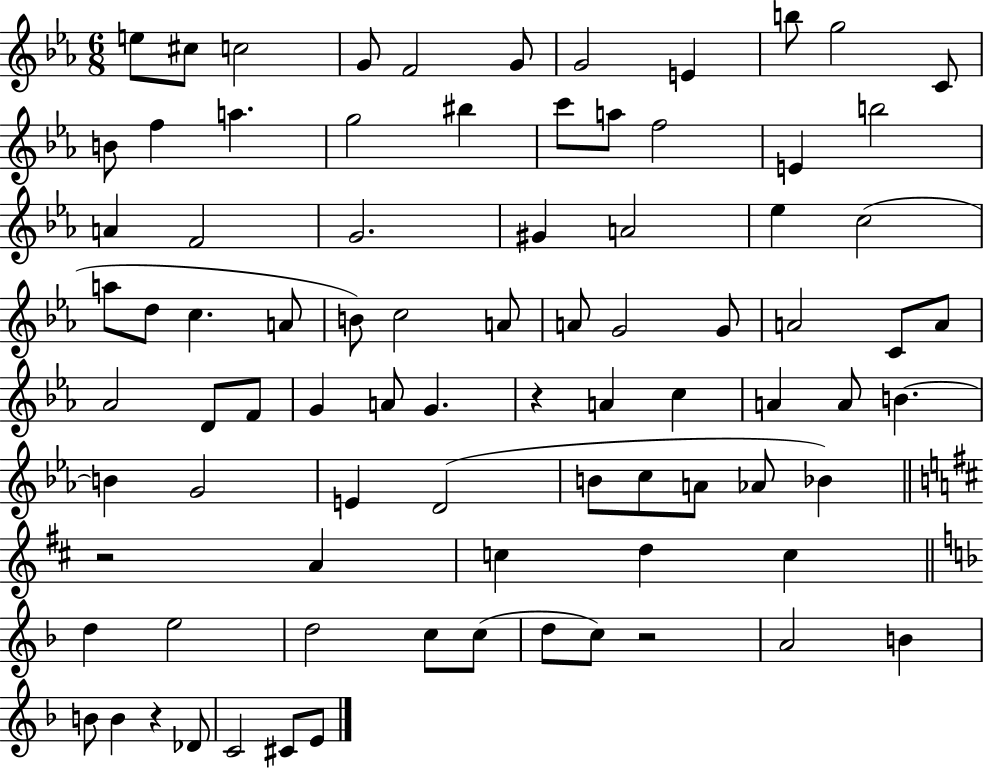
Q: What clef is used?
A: treble